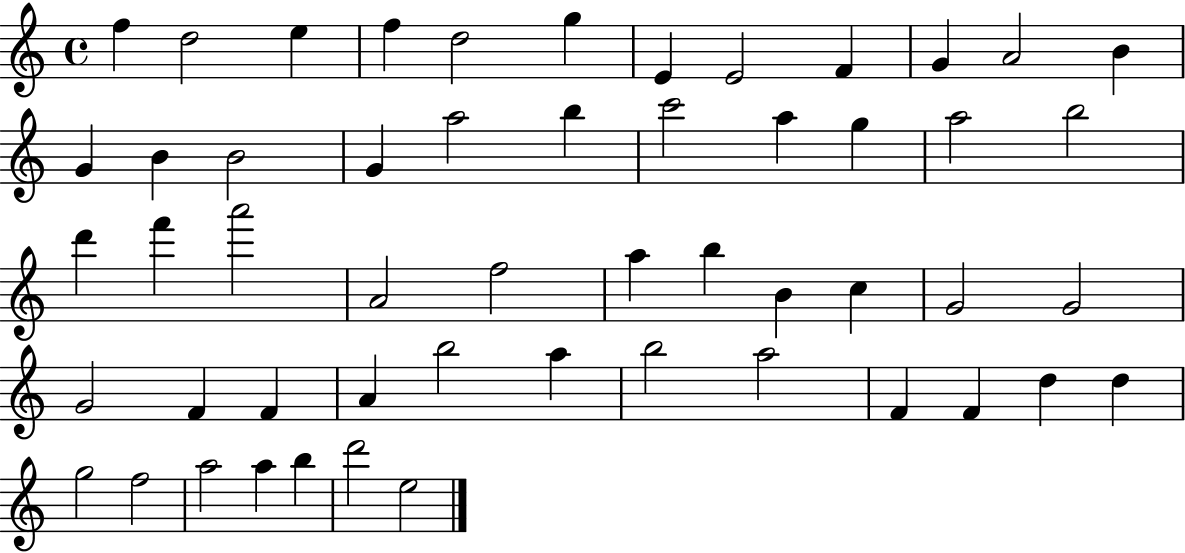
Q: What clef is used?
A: treble